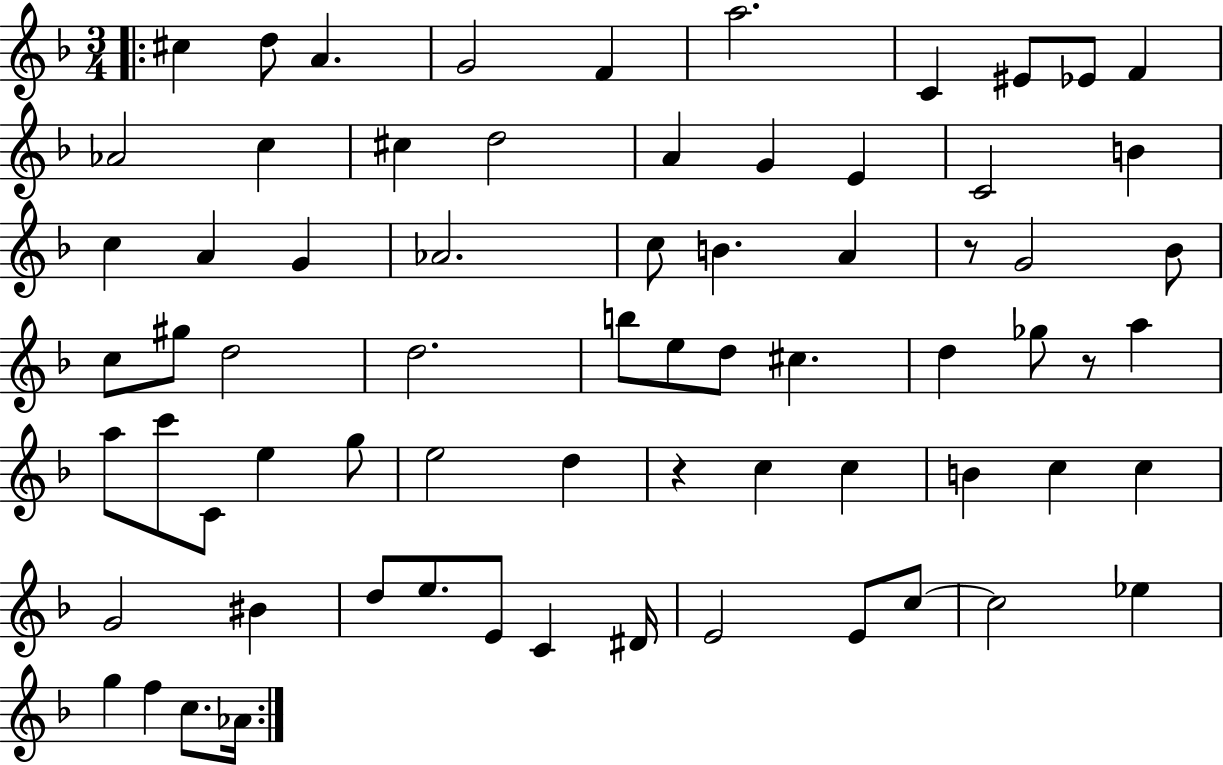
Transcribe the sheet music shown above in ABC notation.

X:1
T:
M:3/4
L:1/8
K:F
|: ^c2 d A3 | G4 F2 | a6 | C2 ^E _E F2 |
_A4 c2 | ^c2 d4 | A2 G2 E2 | C4 =B2 |
c2 A2 G2 | _A6 | c =B3 A2 | z G4 B |
c ^g d4 | d6 | =b e d ^c3 | d2 _g z a2 |
a c' C e2 g | e4 d2 | z2 c2 c2 | =B2 c2 c2 |
G4 ^B2 | d e3/2 E C2 ^D/2 | E4 E c- | c4 _e2 |
g2 f2 c3/2 _A/2 :|